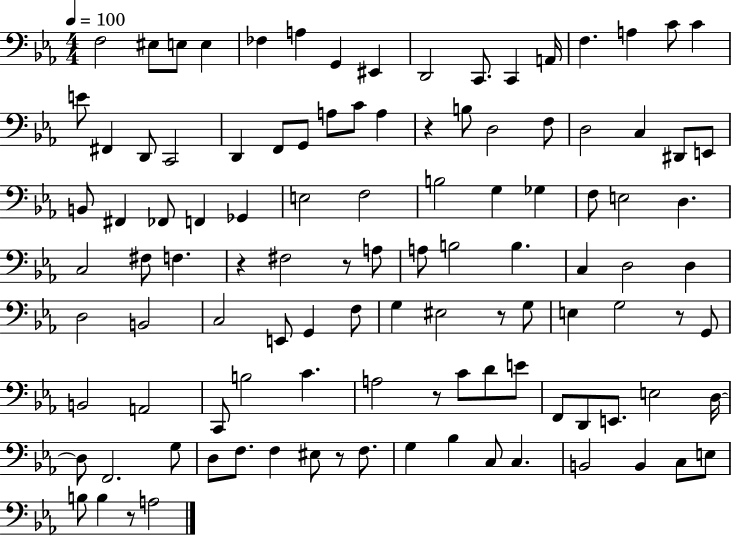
F3/h E#3/e E3/e E3/q Fb3/q A3/q G2/q E#2/q D2/h C2/e. C2/q A2/s F3/q. A3/q C4/e C4/q E4/e F#2/q D2/e C2/h D2/q F2/e G2/e A3/e C4/e A3/q R/q B3/e D3/h F3/e D3/h C3/q D#2/e E2/e B2/e F#2/q Fb2/e F2/q Gb2/q E3/h F3/h B3/h G3/q Gb3/q F3/e E3/h D3/q. C3/h F#3/e F3/q. R/q F#3/h R/e A3/e A3/e B3/h B3/q. C3/q D3/h D3/q D3/h B2/h C3/h E2/e G2/q F3/e G3/q E#3/h R/e G3/e E3/q G3/h R/e G2/e B2/h A2/h C2/e B3/h C4/q. A3/h R/e C4/e D4/e E4/e F2/e D2/e E2/e. E3/h D3/s D3/e F2/h. G3/e D3/e F3/e. F3/q E#3/e R/e F3/e. G3/q Bb3/q C3/e C3/q. B2/h B2/q C3/e E3/e B3/e B3/q R/e A3/h